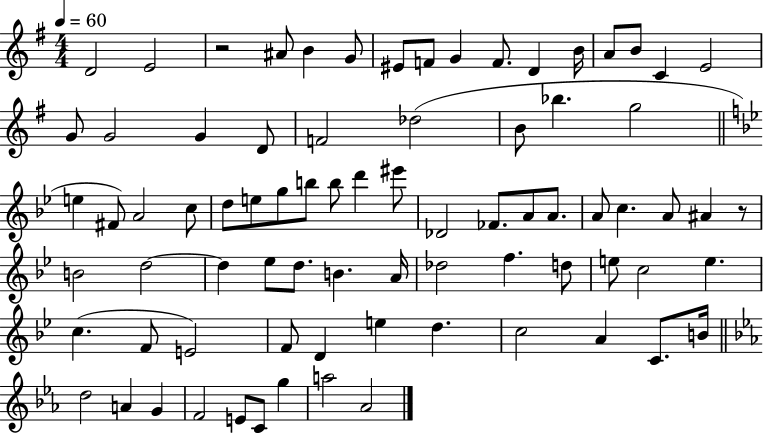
D4/h E4/h R/h A#4/e B4/q G4/e E#4/e F4/e G4/q F4/e. D4/q B4/s A4/e B4/e C4/q E4/h G4/e G4/h G4/q D4/e F4/h Db5/h B4/e Bb5/q. G5/h E5/q F#4/e A4/h C5/e D5/e E5/e G5/e B5/e B5/e D6/q E#6/e Db4/h Fb4/e. A4/e A4/e. A4/e C5/q. A4/e A#4/q R/e B4/h D5/h D5/q Eb5/e D5/e. B4/q. A4/s Db5/h F5/q. D5/e E5/e C5/h E5/q. C5/q. F4/e E4/h F4/e D4/q E5/q D5/q. C5/h A4/q C4/e. B4/s D5/h A4/q G4/q F4/h E4/e C4/e G5/q A5/h Ab4/h